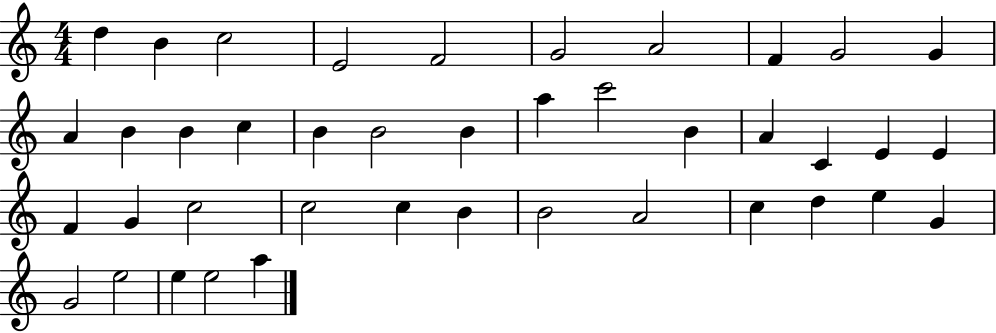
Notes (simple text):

D5/q B4/q C5/h E4/h F4/h G4/h A4/h F4/q G4/h G4/q A4/q B4/q B4/q C5/q B4/q B4/h B4/q A5/q C6/h B4/q A4/q C4/q E4/q E4/q F4/q G4/q C5/h C5/h C5/q B4/q B4/h A4/h C5/q D5/q E5/q G4/q G4/h E5/h E5/q E5/h A5/q